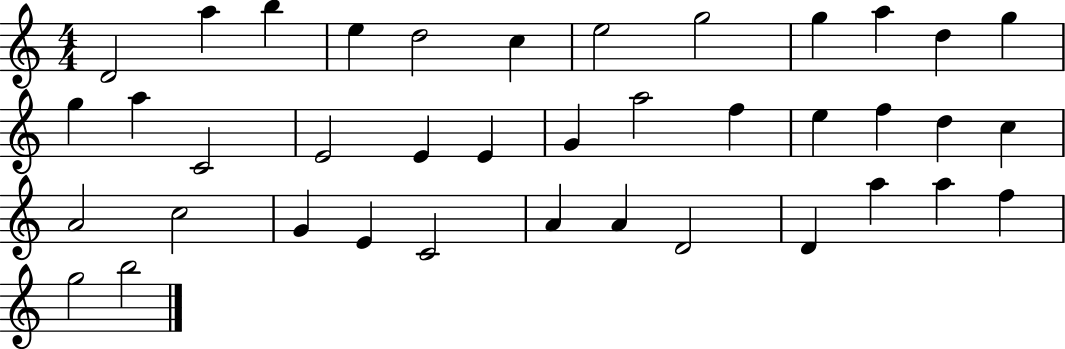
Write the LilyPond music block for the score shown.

{
  \clef treble
  \numericTimeSignature
  \time 4/4
  \key c \major
  d'2 a''4 b''4 | e''4 d''2 c''4 | e''2 g''2 | g''4 a''4 d''4 g''4 | \break g''4 a''4 c'2 | e'2 e'4 e'4 | g'4 a''2 f''4 | e''4 f''4 d''4 c''4 | \break a'2 c''2 | g'4 e'4 c'2 | a'4 a'4 d'2 | d'4 a''4 a''4 f''4 | \break g''2 b''2 | \bar "|."
}